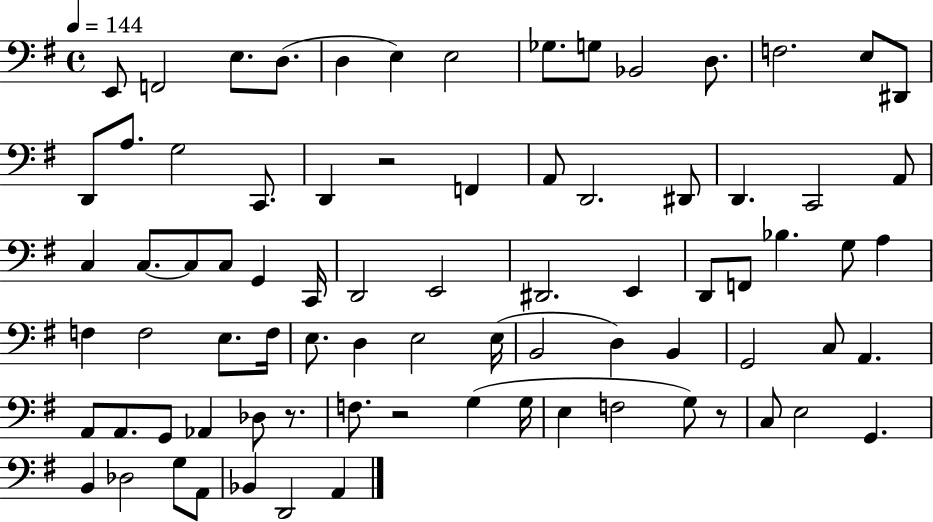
X:1
T:
M:C
L:1/8
Q:1/4=144
K:G clef=bass
E,, =F,,4 E,3/2 (D,3/2 | D,2 E,2) E,4 | _G,3/2 =G, _B,,4 D,3/2 | =F,6 E, ^D,, |
D,, A,3/2 G,4 C,,3/2 | D,,2 z4 =F,,2 | A,, D,,6 ^D,, | D,,3 C,,4 A,, |
C,2 C,3/2- C, C, G,,2 C,,/2 | D,,4 E,,4 | ^D,,6 E,,2 | D,, =F,, _B,3 G, A,2 |
=F,2 =F,4 E,3/2 =F,/2 | E,3/2 D,2 E,4 (E,/2 | B,,4 D,2) B,,2 | G,,4 C, A,,3 |
A,, A,,3/2 G,, _A,,2 _D, z3/2 | =F,3/2 z4 (G,2 G,/2 | E,2 =F,4 G,) z | C, E,4 G,,3 |
B,,2 _D,4 G, A,, | _B,,2 D,,4 A,,2 |]